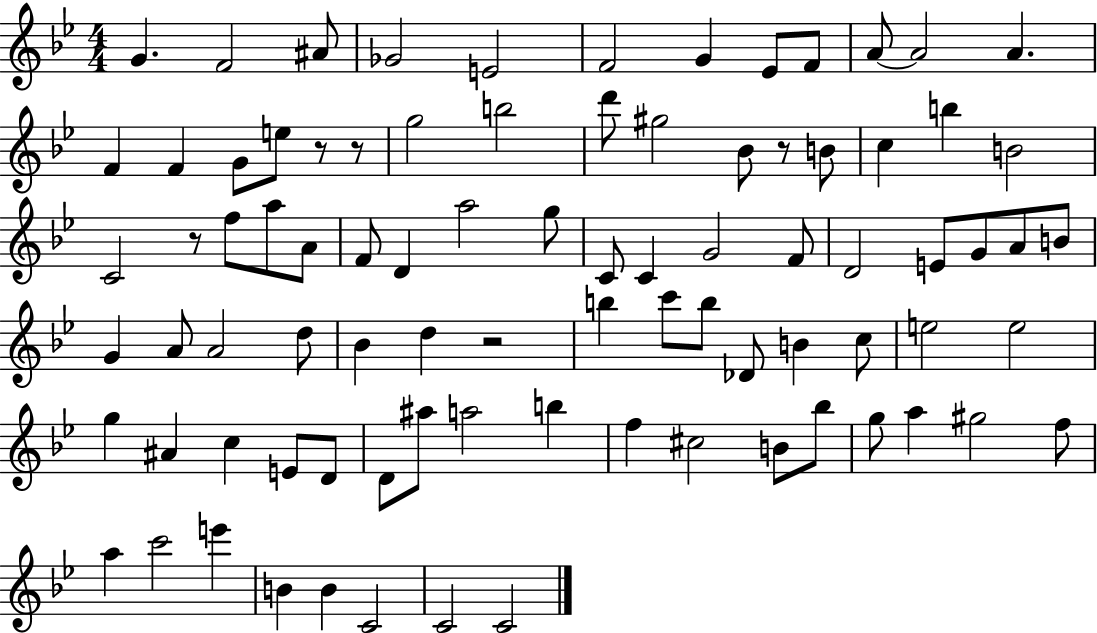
G4/q. F4/h A#4/e Gb4/h E4/h F4/h G4/q Eb4/e F4/e A4/e A4/h A4/q. F4/q F4/q G4/e E5/e R/e R/e G5/h B5/h D6/e G#5/h Bb4/e R/e B4/e C5/q B5/q B4/h C4/h R/e F5/e A5/e A4/e F4/e D4/q A5/h G5/e C4/e C4/q G4/h F4/e D4/h E4/e G4/e A4/e B4/e G4/q A4/e A4/h D5/e Bb4/q D5/q R/h B5/q C6/e B5/e Db4/e B4/q C5/e E5/h E5/h G5/q A#4/q C5/q E4/e D4/e D4/e A#5/e A5/h B5/q F5/q C#5/h B4/e Bb5/e G5/e A5/q G#5/h F5/e A5/q C6/h E6/q B4/q B4/q C4/h C4/h C4/h